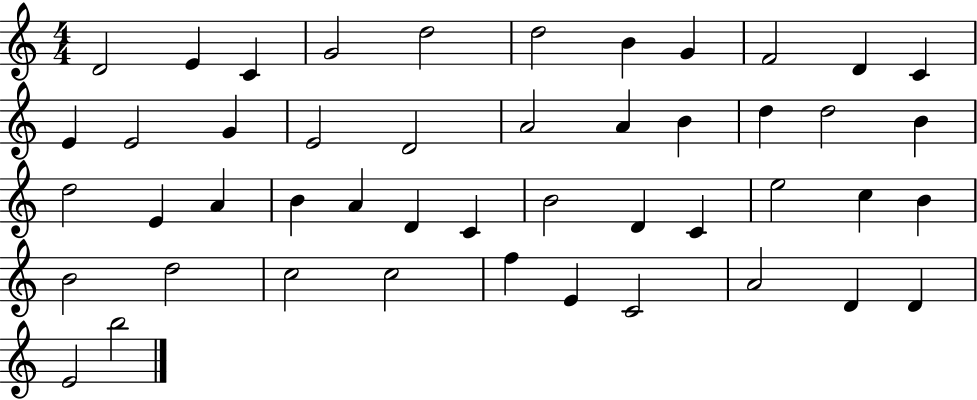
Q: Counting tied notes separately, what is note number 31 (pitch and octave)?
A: D4